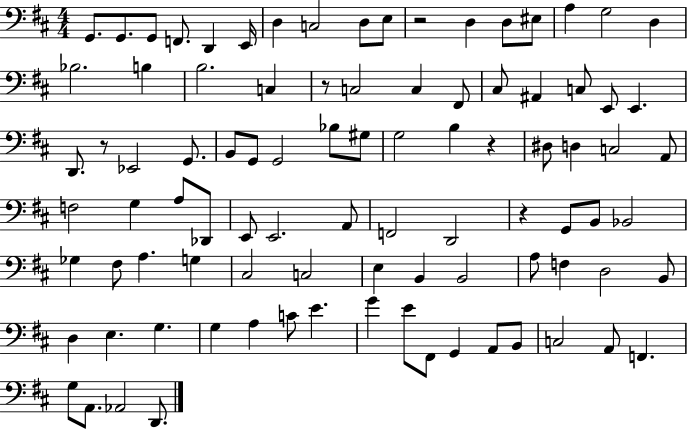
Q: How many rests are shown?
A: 5